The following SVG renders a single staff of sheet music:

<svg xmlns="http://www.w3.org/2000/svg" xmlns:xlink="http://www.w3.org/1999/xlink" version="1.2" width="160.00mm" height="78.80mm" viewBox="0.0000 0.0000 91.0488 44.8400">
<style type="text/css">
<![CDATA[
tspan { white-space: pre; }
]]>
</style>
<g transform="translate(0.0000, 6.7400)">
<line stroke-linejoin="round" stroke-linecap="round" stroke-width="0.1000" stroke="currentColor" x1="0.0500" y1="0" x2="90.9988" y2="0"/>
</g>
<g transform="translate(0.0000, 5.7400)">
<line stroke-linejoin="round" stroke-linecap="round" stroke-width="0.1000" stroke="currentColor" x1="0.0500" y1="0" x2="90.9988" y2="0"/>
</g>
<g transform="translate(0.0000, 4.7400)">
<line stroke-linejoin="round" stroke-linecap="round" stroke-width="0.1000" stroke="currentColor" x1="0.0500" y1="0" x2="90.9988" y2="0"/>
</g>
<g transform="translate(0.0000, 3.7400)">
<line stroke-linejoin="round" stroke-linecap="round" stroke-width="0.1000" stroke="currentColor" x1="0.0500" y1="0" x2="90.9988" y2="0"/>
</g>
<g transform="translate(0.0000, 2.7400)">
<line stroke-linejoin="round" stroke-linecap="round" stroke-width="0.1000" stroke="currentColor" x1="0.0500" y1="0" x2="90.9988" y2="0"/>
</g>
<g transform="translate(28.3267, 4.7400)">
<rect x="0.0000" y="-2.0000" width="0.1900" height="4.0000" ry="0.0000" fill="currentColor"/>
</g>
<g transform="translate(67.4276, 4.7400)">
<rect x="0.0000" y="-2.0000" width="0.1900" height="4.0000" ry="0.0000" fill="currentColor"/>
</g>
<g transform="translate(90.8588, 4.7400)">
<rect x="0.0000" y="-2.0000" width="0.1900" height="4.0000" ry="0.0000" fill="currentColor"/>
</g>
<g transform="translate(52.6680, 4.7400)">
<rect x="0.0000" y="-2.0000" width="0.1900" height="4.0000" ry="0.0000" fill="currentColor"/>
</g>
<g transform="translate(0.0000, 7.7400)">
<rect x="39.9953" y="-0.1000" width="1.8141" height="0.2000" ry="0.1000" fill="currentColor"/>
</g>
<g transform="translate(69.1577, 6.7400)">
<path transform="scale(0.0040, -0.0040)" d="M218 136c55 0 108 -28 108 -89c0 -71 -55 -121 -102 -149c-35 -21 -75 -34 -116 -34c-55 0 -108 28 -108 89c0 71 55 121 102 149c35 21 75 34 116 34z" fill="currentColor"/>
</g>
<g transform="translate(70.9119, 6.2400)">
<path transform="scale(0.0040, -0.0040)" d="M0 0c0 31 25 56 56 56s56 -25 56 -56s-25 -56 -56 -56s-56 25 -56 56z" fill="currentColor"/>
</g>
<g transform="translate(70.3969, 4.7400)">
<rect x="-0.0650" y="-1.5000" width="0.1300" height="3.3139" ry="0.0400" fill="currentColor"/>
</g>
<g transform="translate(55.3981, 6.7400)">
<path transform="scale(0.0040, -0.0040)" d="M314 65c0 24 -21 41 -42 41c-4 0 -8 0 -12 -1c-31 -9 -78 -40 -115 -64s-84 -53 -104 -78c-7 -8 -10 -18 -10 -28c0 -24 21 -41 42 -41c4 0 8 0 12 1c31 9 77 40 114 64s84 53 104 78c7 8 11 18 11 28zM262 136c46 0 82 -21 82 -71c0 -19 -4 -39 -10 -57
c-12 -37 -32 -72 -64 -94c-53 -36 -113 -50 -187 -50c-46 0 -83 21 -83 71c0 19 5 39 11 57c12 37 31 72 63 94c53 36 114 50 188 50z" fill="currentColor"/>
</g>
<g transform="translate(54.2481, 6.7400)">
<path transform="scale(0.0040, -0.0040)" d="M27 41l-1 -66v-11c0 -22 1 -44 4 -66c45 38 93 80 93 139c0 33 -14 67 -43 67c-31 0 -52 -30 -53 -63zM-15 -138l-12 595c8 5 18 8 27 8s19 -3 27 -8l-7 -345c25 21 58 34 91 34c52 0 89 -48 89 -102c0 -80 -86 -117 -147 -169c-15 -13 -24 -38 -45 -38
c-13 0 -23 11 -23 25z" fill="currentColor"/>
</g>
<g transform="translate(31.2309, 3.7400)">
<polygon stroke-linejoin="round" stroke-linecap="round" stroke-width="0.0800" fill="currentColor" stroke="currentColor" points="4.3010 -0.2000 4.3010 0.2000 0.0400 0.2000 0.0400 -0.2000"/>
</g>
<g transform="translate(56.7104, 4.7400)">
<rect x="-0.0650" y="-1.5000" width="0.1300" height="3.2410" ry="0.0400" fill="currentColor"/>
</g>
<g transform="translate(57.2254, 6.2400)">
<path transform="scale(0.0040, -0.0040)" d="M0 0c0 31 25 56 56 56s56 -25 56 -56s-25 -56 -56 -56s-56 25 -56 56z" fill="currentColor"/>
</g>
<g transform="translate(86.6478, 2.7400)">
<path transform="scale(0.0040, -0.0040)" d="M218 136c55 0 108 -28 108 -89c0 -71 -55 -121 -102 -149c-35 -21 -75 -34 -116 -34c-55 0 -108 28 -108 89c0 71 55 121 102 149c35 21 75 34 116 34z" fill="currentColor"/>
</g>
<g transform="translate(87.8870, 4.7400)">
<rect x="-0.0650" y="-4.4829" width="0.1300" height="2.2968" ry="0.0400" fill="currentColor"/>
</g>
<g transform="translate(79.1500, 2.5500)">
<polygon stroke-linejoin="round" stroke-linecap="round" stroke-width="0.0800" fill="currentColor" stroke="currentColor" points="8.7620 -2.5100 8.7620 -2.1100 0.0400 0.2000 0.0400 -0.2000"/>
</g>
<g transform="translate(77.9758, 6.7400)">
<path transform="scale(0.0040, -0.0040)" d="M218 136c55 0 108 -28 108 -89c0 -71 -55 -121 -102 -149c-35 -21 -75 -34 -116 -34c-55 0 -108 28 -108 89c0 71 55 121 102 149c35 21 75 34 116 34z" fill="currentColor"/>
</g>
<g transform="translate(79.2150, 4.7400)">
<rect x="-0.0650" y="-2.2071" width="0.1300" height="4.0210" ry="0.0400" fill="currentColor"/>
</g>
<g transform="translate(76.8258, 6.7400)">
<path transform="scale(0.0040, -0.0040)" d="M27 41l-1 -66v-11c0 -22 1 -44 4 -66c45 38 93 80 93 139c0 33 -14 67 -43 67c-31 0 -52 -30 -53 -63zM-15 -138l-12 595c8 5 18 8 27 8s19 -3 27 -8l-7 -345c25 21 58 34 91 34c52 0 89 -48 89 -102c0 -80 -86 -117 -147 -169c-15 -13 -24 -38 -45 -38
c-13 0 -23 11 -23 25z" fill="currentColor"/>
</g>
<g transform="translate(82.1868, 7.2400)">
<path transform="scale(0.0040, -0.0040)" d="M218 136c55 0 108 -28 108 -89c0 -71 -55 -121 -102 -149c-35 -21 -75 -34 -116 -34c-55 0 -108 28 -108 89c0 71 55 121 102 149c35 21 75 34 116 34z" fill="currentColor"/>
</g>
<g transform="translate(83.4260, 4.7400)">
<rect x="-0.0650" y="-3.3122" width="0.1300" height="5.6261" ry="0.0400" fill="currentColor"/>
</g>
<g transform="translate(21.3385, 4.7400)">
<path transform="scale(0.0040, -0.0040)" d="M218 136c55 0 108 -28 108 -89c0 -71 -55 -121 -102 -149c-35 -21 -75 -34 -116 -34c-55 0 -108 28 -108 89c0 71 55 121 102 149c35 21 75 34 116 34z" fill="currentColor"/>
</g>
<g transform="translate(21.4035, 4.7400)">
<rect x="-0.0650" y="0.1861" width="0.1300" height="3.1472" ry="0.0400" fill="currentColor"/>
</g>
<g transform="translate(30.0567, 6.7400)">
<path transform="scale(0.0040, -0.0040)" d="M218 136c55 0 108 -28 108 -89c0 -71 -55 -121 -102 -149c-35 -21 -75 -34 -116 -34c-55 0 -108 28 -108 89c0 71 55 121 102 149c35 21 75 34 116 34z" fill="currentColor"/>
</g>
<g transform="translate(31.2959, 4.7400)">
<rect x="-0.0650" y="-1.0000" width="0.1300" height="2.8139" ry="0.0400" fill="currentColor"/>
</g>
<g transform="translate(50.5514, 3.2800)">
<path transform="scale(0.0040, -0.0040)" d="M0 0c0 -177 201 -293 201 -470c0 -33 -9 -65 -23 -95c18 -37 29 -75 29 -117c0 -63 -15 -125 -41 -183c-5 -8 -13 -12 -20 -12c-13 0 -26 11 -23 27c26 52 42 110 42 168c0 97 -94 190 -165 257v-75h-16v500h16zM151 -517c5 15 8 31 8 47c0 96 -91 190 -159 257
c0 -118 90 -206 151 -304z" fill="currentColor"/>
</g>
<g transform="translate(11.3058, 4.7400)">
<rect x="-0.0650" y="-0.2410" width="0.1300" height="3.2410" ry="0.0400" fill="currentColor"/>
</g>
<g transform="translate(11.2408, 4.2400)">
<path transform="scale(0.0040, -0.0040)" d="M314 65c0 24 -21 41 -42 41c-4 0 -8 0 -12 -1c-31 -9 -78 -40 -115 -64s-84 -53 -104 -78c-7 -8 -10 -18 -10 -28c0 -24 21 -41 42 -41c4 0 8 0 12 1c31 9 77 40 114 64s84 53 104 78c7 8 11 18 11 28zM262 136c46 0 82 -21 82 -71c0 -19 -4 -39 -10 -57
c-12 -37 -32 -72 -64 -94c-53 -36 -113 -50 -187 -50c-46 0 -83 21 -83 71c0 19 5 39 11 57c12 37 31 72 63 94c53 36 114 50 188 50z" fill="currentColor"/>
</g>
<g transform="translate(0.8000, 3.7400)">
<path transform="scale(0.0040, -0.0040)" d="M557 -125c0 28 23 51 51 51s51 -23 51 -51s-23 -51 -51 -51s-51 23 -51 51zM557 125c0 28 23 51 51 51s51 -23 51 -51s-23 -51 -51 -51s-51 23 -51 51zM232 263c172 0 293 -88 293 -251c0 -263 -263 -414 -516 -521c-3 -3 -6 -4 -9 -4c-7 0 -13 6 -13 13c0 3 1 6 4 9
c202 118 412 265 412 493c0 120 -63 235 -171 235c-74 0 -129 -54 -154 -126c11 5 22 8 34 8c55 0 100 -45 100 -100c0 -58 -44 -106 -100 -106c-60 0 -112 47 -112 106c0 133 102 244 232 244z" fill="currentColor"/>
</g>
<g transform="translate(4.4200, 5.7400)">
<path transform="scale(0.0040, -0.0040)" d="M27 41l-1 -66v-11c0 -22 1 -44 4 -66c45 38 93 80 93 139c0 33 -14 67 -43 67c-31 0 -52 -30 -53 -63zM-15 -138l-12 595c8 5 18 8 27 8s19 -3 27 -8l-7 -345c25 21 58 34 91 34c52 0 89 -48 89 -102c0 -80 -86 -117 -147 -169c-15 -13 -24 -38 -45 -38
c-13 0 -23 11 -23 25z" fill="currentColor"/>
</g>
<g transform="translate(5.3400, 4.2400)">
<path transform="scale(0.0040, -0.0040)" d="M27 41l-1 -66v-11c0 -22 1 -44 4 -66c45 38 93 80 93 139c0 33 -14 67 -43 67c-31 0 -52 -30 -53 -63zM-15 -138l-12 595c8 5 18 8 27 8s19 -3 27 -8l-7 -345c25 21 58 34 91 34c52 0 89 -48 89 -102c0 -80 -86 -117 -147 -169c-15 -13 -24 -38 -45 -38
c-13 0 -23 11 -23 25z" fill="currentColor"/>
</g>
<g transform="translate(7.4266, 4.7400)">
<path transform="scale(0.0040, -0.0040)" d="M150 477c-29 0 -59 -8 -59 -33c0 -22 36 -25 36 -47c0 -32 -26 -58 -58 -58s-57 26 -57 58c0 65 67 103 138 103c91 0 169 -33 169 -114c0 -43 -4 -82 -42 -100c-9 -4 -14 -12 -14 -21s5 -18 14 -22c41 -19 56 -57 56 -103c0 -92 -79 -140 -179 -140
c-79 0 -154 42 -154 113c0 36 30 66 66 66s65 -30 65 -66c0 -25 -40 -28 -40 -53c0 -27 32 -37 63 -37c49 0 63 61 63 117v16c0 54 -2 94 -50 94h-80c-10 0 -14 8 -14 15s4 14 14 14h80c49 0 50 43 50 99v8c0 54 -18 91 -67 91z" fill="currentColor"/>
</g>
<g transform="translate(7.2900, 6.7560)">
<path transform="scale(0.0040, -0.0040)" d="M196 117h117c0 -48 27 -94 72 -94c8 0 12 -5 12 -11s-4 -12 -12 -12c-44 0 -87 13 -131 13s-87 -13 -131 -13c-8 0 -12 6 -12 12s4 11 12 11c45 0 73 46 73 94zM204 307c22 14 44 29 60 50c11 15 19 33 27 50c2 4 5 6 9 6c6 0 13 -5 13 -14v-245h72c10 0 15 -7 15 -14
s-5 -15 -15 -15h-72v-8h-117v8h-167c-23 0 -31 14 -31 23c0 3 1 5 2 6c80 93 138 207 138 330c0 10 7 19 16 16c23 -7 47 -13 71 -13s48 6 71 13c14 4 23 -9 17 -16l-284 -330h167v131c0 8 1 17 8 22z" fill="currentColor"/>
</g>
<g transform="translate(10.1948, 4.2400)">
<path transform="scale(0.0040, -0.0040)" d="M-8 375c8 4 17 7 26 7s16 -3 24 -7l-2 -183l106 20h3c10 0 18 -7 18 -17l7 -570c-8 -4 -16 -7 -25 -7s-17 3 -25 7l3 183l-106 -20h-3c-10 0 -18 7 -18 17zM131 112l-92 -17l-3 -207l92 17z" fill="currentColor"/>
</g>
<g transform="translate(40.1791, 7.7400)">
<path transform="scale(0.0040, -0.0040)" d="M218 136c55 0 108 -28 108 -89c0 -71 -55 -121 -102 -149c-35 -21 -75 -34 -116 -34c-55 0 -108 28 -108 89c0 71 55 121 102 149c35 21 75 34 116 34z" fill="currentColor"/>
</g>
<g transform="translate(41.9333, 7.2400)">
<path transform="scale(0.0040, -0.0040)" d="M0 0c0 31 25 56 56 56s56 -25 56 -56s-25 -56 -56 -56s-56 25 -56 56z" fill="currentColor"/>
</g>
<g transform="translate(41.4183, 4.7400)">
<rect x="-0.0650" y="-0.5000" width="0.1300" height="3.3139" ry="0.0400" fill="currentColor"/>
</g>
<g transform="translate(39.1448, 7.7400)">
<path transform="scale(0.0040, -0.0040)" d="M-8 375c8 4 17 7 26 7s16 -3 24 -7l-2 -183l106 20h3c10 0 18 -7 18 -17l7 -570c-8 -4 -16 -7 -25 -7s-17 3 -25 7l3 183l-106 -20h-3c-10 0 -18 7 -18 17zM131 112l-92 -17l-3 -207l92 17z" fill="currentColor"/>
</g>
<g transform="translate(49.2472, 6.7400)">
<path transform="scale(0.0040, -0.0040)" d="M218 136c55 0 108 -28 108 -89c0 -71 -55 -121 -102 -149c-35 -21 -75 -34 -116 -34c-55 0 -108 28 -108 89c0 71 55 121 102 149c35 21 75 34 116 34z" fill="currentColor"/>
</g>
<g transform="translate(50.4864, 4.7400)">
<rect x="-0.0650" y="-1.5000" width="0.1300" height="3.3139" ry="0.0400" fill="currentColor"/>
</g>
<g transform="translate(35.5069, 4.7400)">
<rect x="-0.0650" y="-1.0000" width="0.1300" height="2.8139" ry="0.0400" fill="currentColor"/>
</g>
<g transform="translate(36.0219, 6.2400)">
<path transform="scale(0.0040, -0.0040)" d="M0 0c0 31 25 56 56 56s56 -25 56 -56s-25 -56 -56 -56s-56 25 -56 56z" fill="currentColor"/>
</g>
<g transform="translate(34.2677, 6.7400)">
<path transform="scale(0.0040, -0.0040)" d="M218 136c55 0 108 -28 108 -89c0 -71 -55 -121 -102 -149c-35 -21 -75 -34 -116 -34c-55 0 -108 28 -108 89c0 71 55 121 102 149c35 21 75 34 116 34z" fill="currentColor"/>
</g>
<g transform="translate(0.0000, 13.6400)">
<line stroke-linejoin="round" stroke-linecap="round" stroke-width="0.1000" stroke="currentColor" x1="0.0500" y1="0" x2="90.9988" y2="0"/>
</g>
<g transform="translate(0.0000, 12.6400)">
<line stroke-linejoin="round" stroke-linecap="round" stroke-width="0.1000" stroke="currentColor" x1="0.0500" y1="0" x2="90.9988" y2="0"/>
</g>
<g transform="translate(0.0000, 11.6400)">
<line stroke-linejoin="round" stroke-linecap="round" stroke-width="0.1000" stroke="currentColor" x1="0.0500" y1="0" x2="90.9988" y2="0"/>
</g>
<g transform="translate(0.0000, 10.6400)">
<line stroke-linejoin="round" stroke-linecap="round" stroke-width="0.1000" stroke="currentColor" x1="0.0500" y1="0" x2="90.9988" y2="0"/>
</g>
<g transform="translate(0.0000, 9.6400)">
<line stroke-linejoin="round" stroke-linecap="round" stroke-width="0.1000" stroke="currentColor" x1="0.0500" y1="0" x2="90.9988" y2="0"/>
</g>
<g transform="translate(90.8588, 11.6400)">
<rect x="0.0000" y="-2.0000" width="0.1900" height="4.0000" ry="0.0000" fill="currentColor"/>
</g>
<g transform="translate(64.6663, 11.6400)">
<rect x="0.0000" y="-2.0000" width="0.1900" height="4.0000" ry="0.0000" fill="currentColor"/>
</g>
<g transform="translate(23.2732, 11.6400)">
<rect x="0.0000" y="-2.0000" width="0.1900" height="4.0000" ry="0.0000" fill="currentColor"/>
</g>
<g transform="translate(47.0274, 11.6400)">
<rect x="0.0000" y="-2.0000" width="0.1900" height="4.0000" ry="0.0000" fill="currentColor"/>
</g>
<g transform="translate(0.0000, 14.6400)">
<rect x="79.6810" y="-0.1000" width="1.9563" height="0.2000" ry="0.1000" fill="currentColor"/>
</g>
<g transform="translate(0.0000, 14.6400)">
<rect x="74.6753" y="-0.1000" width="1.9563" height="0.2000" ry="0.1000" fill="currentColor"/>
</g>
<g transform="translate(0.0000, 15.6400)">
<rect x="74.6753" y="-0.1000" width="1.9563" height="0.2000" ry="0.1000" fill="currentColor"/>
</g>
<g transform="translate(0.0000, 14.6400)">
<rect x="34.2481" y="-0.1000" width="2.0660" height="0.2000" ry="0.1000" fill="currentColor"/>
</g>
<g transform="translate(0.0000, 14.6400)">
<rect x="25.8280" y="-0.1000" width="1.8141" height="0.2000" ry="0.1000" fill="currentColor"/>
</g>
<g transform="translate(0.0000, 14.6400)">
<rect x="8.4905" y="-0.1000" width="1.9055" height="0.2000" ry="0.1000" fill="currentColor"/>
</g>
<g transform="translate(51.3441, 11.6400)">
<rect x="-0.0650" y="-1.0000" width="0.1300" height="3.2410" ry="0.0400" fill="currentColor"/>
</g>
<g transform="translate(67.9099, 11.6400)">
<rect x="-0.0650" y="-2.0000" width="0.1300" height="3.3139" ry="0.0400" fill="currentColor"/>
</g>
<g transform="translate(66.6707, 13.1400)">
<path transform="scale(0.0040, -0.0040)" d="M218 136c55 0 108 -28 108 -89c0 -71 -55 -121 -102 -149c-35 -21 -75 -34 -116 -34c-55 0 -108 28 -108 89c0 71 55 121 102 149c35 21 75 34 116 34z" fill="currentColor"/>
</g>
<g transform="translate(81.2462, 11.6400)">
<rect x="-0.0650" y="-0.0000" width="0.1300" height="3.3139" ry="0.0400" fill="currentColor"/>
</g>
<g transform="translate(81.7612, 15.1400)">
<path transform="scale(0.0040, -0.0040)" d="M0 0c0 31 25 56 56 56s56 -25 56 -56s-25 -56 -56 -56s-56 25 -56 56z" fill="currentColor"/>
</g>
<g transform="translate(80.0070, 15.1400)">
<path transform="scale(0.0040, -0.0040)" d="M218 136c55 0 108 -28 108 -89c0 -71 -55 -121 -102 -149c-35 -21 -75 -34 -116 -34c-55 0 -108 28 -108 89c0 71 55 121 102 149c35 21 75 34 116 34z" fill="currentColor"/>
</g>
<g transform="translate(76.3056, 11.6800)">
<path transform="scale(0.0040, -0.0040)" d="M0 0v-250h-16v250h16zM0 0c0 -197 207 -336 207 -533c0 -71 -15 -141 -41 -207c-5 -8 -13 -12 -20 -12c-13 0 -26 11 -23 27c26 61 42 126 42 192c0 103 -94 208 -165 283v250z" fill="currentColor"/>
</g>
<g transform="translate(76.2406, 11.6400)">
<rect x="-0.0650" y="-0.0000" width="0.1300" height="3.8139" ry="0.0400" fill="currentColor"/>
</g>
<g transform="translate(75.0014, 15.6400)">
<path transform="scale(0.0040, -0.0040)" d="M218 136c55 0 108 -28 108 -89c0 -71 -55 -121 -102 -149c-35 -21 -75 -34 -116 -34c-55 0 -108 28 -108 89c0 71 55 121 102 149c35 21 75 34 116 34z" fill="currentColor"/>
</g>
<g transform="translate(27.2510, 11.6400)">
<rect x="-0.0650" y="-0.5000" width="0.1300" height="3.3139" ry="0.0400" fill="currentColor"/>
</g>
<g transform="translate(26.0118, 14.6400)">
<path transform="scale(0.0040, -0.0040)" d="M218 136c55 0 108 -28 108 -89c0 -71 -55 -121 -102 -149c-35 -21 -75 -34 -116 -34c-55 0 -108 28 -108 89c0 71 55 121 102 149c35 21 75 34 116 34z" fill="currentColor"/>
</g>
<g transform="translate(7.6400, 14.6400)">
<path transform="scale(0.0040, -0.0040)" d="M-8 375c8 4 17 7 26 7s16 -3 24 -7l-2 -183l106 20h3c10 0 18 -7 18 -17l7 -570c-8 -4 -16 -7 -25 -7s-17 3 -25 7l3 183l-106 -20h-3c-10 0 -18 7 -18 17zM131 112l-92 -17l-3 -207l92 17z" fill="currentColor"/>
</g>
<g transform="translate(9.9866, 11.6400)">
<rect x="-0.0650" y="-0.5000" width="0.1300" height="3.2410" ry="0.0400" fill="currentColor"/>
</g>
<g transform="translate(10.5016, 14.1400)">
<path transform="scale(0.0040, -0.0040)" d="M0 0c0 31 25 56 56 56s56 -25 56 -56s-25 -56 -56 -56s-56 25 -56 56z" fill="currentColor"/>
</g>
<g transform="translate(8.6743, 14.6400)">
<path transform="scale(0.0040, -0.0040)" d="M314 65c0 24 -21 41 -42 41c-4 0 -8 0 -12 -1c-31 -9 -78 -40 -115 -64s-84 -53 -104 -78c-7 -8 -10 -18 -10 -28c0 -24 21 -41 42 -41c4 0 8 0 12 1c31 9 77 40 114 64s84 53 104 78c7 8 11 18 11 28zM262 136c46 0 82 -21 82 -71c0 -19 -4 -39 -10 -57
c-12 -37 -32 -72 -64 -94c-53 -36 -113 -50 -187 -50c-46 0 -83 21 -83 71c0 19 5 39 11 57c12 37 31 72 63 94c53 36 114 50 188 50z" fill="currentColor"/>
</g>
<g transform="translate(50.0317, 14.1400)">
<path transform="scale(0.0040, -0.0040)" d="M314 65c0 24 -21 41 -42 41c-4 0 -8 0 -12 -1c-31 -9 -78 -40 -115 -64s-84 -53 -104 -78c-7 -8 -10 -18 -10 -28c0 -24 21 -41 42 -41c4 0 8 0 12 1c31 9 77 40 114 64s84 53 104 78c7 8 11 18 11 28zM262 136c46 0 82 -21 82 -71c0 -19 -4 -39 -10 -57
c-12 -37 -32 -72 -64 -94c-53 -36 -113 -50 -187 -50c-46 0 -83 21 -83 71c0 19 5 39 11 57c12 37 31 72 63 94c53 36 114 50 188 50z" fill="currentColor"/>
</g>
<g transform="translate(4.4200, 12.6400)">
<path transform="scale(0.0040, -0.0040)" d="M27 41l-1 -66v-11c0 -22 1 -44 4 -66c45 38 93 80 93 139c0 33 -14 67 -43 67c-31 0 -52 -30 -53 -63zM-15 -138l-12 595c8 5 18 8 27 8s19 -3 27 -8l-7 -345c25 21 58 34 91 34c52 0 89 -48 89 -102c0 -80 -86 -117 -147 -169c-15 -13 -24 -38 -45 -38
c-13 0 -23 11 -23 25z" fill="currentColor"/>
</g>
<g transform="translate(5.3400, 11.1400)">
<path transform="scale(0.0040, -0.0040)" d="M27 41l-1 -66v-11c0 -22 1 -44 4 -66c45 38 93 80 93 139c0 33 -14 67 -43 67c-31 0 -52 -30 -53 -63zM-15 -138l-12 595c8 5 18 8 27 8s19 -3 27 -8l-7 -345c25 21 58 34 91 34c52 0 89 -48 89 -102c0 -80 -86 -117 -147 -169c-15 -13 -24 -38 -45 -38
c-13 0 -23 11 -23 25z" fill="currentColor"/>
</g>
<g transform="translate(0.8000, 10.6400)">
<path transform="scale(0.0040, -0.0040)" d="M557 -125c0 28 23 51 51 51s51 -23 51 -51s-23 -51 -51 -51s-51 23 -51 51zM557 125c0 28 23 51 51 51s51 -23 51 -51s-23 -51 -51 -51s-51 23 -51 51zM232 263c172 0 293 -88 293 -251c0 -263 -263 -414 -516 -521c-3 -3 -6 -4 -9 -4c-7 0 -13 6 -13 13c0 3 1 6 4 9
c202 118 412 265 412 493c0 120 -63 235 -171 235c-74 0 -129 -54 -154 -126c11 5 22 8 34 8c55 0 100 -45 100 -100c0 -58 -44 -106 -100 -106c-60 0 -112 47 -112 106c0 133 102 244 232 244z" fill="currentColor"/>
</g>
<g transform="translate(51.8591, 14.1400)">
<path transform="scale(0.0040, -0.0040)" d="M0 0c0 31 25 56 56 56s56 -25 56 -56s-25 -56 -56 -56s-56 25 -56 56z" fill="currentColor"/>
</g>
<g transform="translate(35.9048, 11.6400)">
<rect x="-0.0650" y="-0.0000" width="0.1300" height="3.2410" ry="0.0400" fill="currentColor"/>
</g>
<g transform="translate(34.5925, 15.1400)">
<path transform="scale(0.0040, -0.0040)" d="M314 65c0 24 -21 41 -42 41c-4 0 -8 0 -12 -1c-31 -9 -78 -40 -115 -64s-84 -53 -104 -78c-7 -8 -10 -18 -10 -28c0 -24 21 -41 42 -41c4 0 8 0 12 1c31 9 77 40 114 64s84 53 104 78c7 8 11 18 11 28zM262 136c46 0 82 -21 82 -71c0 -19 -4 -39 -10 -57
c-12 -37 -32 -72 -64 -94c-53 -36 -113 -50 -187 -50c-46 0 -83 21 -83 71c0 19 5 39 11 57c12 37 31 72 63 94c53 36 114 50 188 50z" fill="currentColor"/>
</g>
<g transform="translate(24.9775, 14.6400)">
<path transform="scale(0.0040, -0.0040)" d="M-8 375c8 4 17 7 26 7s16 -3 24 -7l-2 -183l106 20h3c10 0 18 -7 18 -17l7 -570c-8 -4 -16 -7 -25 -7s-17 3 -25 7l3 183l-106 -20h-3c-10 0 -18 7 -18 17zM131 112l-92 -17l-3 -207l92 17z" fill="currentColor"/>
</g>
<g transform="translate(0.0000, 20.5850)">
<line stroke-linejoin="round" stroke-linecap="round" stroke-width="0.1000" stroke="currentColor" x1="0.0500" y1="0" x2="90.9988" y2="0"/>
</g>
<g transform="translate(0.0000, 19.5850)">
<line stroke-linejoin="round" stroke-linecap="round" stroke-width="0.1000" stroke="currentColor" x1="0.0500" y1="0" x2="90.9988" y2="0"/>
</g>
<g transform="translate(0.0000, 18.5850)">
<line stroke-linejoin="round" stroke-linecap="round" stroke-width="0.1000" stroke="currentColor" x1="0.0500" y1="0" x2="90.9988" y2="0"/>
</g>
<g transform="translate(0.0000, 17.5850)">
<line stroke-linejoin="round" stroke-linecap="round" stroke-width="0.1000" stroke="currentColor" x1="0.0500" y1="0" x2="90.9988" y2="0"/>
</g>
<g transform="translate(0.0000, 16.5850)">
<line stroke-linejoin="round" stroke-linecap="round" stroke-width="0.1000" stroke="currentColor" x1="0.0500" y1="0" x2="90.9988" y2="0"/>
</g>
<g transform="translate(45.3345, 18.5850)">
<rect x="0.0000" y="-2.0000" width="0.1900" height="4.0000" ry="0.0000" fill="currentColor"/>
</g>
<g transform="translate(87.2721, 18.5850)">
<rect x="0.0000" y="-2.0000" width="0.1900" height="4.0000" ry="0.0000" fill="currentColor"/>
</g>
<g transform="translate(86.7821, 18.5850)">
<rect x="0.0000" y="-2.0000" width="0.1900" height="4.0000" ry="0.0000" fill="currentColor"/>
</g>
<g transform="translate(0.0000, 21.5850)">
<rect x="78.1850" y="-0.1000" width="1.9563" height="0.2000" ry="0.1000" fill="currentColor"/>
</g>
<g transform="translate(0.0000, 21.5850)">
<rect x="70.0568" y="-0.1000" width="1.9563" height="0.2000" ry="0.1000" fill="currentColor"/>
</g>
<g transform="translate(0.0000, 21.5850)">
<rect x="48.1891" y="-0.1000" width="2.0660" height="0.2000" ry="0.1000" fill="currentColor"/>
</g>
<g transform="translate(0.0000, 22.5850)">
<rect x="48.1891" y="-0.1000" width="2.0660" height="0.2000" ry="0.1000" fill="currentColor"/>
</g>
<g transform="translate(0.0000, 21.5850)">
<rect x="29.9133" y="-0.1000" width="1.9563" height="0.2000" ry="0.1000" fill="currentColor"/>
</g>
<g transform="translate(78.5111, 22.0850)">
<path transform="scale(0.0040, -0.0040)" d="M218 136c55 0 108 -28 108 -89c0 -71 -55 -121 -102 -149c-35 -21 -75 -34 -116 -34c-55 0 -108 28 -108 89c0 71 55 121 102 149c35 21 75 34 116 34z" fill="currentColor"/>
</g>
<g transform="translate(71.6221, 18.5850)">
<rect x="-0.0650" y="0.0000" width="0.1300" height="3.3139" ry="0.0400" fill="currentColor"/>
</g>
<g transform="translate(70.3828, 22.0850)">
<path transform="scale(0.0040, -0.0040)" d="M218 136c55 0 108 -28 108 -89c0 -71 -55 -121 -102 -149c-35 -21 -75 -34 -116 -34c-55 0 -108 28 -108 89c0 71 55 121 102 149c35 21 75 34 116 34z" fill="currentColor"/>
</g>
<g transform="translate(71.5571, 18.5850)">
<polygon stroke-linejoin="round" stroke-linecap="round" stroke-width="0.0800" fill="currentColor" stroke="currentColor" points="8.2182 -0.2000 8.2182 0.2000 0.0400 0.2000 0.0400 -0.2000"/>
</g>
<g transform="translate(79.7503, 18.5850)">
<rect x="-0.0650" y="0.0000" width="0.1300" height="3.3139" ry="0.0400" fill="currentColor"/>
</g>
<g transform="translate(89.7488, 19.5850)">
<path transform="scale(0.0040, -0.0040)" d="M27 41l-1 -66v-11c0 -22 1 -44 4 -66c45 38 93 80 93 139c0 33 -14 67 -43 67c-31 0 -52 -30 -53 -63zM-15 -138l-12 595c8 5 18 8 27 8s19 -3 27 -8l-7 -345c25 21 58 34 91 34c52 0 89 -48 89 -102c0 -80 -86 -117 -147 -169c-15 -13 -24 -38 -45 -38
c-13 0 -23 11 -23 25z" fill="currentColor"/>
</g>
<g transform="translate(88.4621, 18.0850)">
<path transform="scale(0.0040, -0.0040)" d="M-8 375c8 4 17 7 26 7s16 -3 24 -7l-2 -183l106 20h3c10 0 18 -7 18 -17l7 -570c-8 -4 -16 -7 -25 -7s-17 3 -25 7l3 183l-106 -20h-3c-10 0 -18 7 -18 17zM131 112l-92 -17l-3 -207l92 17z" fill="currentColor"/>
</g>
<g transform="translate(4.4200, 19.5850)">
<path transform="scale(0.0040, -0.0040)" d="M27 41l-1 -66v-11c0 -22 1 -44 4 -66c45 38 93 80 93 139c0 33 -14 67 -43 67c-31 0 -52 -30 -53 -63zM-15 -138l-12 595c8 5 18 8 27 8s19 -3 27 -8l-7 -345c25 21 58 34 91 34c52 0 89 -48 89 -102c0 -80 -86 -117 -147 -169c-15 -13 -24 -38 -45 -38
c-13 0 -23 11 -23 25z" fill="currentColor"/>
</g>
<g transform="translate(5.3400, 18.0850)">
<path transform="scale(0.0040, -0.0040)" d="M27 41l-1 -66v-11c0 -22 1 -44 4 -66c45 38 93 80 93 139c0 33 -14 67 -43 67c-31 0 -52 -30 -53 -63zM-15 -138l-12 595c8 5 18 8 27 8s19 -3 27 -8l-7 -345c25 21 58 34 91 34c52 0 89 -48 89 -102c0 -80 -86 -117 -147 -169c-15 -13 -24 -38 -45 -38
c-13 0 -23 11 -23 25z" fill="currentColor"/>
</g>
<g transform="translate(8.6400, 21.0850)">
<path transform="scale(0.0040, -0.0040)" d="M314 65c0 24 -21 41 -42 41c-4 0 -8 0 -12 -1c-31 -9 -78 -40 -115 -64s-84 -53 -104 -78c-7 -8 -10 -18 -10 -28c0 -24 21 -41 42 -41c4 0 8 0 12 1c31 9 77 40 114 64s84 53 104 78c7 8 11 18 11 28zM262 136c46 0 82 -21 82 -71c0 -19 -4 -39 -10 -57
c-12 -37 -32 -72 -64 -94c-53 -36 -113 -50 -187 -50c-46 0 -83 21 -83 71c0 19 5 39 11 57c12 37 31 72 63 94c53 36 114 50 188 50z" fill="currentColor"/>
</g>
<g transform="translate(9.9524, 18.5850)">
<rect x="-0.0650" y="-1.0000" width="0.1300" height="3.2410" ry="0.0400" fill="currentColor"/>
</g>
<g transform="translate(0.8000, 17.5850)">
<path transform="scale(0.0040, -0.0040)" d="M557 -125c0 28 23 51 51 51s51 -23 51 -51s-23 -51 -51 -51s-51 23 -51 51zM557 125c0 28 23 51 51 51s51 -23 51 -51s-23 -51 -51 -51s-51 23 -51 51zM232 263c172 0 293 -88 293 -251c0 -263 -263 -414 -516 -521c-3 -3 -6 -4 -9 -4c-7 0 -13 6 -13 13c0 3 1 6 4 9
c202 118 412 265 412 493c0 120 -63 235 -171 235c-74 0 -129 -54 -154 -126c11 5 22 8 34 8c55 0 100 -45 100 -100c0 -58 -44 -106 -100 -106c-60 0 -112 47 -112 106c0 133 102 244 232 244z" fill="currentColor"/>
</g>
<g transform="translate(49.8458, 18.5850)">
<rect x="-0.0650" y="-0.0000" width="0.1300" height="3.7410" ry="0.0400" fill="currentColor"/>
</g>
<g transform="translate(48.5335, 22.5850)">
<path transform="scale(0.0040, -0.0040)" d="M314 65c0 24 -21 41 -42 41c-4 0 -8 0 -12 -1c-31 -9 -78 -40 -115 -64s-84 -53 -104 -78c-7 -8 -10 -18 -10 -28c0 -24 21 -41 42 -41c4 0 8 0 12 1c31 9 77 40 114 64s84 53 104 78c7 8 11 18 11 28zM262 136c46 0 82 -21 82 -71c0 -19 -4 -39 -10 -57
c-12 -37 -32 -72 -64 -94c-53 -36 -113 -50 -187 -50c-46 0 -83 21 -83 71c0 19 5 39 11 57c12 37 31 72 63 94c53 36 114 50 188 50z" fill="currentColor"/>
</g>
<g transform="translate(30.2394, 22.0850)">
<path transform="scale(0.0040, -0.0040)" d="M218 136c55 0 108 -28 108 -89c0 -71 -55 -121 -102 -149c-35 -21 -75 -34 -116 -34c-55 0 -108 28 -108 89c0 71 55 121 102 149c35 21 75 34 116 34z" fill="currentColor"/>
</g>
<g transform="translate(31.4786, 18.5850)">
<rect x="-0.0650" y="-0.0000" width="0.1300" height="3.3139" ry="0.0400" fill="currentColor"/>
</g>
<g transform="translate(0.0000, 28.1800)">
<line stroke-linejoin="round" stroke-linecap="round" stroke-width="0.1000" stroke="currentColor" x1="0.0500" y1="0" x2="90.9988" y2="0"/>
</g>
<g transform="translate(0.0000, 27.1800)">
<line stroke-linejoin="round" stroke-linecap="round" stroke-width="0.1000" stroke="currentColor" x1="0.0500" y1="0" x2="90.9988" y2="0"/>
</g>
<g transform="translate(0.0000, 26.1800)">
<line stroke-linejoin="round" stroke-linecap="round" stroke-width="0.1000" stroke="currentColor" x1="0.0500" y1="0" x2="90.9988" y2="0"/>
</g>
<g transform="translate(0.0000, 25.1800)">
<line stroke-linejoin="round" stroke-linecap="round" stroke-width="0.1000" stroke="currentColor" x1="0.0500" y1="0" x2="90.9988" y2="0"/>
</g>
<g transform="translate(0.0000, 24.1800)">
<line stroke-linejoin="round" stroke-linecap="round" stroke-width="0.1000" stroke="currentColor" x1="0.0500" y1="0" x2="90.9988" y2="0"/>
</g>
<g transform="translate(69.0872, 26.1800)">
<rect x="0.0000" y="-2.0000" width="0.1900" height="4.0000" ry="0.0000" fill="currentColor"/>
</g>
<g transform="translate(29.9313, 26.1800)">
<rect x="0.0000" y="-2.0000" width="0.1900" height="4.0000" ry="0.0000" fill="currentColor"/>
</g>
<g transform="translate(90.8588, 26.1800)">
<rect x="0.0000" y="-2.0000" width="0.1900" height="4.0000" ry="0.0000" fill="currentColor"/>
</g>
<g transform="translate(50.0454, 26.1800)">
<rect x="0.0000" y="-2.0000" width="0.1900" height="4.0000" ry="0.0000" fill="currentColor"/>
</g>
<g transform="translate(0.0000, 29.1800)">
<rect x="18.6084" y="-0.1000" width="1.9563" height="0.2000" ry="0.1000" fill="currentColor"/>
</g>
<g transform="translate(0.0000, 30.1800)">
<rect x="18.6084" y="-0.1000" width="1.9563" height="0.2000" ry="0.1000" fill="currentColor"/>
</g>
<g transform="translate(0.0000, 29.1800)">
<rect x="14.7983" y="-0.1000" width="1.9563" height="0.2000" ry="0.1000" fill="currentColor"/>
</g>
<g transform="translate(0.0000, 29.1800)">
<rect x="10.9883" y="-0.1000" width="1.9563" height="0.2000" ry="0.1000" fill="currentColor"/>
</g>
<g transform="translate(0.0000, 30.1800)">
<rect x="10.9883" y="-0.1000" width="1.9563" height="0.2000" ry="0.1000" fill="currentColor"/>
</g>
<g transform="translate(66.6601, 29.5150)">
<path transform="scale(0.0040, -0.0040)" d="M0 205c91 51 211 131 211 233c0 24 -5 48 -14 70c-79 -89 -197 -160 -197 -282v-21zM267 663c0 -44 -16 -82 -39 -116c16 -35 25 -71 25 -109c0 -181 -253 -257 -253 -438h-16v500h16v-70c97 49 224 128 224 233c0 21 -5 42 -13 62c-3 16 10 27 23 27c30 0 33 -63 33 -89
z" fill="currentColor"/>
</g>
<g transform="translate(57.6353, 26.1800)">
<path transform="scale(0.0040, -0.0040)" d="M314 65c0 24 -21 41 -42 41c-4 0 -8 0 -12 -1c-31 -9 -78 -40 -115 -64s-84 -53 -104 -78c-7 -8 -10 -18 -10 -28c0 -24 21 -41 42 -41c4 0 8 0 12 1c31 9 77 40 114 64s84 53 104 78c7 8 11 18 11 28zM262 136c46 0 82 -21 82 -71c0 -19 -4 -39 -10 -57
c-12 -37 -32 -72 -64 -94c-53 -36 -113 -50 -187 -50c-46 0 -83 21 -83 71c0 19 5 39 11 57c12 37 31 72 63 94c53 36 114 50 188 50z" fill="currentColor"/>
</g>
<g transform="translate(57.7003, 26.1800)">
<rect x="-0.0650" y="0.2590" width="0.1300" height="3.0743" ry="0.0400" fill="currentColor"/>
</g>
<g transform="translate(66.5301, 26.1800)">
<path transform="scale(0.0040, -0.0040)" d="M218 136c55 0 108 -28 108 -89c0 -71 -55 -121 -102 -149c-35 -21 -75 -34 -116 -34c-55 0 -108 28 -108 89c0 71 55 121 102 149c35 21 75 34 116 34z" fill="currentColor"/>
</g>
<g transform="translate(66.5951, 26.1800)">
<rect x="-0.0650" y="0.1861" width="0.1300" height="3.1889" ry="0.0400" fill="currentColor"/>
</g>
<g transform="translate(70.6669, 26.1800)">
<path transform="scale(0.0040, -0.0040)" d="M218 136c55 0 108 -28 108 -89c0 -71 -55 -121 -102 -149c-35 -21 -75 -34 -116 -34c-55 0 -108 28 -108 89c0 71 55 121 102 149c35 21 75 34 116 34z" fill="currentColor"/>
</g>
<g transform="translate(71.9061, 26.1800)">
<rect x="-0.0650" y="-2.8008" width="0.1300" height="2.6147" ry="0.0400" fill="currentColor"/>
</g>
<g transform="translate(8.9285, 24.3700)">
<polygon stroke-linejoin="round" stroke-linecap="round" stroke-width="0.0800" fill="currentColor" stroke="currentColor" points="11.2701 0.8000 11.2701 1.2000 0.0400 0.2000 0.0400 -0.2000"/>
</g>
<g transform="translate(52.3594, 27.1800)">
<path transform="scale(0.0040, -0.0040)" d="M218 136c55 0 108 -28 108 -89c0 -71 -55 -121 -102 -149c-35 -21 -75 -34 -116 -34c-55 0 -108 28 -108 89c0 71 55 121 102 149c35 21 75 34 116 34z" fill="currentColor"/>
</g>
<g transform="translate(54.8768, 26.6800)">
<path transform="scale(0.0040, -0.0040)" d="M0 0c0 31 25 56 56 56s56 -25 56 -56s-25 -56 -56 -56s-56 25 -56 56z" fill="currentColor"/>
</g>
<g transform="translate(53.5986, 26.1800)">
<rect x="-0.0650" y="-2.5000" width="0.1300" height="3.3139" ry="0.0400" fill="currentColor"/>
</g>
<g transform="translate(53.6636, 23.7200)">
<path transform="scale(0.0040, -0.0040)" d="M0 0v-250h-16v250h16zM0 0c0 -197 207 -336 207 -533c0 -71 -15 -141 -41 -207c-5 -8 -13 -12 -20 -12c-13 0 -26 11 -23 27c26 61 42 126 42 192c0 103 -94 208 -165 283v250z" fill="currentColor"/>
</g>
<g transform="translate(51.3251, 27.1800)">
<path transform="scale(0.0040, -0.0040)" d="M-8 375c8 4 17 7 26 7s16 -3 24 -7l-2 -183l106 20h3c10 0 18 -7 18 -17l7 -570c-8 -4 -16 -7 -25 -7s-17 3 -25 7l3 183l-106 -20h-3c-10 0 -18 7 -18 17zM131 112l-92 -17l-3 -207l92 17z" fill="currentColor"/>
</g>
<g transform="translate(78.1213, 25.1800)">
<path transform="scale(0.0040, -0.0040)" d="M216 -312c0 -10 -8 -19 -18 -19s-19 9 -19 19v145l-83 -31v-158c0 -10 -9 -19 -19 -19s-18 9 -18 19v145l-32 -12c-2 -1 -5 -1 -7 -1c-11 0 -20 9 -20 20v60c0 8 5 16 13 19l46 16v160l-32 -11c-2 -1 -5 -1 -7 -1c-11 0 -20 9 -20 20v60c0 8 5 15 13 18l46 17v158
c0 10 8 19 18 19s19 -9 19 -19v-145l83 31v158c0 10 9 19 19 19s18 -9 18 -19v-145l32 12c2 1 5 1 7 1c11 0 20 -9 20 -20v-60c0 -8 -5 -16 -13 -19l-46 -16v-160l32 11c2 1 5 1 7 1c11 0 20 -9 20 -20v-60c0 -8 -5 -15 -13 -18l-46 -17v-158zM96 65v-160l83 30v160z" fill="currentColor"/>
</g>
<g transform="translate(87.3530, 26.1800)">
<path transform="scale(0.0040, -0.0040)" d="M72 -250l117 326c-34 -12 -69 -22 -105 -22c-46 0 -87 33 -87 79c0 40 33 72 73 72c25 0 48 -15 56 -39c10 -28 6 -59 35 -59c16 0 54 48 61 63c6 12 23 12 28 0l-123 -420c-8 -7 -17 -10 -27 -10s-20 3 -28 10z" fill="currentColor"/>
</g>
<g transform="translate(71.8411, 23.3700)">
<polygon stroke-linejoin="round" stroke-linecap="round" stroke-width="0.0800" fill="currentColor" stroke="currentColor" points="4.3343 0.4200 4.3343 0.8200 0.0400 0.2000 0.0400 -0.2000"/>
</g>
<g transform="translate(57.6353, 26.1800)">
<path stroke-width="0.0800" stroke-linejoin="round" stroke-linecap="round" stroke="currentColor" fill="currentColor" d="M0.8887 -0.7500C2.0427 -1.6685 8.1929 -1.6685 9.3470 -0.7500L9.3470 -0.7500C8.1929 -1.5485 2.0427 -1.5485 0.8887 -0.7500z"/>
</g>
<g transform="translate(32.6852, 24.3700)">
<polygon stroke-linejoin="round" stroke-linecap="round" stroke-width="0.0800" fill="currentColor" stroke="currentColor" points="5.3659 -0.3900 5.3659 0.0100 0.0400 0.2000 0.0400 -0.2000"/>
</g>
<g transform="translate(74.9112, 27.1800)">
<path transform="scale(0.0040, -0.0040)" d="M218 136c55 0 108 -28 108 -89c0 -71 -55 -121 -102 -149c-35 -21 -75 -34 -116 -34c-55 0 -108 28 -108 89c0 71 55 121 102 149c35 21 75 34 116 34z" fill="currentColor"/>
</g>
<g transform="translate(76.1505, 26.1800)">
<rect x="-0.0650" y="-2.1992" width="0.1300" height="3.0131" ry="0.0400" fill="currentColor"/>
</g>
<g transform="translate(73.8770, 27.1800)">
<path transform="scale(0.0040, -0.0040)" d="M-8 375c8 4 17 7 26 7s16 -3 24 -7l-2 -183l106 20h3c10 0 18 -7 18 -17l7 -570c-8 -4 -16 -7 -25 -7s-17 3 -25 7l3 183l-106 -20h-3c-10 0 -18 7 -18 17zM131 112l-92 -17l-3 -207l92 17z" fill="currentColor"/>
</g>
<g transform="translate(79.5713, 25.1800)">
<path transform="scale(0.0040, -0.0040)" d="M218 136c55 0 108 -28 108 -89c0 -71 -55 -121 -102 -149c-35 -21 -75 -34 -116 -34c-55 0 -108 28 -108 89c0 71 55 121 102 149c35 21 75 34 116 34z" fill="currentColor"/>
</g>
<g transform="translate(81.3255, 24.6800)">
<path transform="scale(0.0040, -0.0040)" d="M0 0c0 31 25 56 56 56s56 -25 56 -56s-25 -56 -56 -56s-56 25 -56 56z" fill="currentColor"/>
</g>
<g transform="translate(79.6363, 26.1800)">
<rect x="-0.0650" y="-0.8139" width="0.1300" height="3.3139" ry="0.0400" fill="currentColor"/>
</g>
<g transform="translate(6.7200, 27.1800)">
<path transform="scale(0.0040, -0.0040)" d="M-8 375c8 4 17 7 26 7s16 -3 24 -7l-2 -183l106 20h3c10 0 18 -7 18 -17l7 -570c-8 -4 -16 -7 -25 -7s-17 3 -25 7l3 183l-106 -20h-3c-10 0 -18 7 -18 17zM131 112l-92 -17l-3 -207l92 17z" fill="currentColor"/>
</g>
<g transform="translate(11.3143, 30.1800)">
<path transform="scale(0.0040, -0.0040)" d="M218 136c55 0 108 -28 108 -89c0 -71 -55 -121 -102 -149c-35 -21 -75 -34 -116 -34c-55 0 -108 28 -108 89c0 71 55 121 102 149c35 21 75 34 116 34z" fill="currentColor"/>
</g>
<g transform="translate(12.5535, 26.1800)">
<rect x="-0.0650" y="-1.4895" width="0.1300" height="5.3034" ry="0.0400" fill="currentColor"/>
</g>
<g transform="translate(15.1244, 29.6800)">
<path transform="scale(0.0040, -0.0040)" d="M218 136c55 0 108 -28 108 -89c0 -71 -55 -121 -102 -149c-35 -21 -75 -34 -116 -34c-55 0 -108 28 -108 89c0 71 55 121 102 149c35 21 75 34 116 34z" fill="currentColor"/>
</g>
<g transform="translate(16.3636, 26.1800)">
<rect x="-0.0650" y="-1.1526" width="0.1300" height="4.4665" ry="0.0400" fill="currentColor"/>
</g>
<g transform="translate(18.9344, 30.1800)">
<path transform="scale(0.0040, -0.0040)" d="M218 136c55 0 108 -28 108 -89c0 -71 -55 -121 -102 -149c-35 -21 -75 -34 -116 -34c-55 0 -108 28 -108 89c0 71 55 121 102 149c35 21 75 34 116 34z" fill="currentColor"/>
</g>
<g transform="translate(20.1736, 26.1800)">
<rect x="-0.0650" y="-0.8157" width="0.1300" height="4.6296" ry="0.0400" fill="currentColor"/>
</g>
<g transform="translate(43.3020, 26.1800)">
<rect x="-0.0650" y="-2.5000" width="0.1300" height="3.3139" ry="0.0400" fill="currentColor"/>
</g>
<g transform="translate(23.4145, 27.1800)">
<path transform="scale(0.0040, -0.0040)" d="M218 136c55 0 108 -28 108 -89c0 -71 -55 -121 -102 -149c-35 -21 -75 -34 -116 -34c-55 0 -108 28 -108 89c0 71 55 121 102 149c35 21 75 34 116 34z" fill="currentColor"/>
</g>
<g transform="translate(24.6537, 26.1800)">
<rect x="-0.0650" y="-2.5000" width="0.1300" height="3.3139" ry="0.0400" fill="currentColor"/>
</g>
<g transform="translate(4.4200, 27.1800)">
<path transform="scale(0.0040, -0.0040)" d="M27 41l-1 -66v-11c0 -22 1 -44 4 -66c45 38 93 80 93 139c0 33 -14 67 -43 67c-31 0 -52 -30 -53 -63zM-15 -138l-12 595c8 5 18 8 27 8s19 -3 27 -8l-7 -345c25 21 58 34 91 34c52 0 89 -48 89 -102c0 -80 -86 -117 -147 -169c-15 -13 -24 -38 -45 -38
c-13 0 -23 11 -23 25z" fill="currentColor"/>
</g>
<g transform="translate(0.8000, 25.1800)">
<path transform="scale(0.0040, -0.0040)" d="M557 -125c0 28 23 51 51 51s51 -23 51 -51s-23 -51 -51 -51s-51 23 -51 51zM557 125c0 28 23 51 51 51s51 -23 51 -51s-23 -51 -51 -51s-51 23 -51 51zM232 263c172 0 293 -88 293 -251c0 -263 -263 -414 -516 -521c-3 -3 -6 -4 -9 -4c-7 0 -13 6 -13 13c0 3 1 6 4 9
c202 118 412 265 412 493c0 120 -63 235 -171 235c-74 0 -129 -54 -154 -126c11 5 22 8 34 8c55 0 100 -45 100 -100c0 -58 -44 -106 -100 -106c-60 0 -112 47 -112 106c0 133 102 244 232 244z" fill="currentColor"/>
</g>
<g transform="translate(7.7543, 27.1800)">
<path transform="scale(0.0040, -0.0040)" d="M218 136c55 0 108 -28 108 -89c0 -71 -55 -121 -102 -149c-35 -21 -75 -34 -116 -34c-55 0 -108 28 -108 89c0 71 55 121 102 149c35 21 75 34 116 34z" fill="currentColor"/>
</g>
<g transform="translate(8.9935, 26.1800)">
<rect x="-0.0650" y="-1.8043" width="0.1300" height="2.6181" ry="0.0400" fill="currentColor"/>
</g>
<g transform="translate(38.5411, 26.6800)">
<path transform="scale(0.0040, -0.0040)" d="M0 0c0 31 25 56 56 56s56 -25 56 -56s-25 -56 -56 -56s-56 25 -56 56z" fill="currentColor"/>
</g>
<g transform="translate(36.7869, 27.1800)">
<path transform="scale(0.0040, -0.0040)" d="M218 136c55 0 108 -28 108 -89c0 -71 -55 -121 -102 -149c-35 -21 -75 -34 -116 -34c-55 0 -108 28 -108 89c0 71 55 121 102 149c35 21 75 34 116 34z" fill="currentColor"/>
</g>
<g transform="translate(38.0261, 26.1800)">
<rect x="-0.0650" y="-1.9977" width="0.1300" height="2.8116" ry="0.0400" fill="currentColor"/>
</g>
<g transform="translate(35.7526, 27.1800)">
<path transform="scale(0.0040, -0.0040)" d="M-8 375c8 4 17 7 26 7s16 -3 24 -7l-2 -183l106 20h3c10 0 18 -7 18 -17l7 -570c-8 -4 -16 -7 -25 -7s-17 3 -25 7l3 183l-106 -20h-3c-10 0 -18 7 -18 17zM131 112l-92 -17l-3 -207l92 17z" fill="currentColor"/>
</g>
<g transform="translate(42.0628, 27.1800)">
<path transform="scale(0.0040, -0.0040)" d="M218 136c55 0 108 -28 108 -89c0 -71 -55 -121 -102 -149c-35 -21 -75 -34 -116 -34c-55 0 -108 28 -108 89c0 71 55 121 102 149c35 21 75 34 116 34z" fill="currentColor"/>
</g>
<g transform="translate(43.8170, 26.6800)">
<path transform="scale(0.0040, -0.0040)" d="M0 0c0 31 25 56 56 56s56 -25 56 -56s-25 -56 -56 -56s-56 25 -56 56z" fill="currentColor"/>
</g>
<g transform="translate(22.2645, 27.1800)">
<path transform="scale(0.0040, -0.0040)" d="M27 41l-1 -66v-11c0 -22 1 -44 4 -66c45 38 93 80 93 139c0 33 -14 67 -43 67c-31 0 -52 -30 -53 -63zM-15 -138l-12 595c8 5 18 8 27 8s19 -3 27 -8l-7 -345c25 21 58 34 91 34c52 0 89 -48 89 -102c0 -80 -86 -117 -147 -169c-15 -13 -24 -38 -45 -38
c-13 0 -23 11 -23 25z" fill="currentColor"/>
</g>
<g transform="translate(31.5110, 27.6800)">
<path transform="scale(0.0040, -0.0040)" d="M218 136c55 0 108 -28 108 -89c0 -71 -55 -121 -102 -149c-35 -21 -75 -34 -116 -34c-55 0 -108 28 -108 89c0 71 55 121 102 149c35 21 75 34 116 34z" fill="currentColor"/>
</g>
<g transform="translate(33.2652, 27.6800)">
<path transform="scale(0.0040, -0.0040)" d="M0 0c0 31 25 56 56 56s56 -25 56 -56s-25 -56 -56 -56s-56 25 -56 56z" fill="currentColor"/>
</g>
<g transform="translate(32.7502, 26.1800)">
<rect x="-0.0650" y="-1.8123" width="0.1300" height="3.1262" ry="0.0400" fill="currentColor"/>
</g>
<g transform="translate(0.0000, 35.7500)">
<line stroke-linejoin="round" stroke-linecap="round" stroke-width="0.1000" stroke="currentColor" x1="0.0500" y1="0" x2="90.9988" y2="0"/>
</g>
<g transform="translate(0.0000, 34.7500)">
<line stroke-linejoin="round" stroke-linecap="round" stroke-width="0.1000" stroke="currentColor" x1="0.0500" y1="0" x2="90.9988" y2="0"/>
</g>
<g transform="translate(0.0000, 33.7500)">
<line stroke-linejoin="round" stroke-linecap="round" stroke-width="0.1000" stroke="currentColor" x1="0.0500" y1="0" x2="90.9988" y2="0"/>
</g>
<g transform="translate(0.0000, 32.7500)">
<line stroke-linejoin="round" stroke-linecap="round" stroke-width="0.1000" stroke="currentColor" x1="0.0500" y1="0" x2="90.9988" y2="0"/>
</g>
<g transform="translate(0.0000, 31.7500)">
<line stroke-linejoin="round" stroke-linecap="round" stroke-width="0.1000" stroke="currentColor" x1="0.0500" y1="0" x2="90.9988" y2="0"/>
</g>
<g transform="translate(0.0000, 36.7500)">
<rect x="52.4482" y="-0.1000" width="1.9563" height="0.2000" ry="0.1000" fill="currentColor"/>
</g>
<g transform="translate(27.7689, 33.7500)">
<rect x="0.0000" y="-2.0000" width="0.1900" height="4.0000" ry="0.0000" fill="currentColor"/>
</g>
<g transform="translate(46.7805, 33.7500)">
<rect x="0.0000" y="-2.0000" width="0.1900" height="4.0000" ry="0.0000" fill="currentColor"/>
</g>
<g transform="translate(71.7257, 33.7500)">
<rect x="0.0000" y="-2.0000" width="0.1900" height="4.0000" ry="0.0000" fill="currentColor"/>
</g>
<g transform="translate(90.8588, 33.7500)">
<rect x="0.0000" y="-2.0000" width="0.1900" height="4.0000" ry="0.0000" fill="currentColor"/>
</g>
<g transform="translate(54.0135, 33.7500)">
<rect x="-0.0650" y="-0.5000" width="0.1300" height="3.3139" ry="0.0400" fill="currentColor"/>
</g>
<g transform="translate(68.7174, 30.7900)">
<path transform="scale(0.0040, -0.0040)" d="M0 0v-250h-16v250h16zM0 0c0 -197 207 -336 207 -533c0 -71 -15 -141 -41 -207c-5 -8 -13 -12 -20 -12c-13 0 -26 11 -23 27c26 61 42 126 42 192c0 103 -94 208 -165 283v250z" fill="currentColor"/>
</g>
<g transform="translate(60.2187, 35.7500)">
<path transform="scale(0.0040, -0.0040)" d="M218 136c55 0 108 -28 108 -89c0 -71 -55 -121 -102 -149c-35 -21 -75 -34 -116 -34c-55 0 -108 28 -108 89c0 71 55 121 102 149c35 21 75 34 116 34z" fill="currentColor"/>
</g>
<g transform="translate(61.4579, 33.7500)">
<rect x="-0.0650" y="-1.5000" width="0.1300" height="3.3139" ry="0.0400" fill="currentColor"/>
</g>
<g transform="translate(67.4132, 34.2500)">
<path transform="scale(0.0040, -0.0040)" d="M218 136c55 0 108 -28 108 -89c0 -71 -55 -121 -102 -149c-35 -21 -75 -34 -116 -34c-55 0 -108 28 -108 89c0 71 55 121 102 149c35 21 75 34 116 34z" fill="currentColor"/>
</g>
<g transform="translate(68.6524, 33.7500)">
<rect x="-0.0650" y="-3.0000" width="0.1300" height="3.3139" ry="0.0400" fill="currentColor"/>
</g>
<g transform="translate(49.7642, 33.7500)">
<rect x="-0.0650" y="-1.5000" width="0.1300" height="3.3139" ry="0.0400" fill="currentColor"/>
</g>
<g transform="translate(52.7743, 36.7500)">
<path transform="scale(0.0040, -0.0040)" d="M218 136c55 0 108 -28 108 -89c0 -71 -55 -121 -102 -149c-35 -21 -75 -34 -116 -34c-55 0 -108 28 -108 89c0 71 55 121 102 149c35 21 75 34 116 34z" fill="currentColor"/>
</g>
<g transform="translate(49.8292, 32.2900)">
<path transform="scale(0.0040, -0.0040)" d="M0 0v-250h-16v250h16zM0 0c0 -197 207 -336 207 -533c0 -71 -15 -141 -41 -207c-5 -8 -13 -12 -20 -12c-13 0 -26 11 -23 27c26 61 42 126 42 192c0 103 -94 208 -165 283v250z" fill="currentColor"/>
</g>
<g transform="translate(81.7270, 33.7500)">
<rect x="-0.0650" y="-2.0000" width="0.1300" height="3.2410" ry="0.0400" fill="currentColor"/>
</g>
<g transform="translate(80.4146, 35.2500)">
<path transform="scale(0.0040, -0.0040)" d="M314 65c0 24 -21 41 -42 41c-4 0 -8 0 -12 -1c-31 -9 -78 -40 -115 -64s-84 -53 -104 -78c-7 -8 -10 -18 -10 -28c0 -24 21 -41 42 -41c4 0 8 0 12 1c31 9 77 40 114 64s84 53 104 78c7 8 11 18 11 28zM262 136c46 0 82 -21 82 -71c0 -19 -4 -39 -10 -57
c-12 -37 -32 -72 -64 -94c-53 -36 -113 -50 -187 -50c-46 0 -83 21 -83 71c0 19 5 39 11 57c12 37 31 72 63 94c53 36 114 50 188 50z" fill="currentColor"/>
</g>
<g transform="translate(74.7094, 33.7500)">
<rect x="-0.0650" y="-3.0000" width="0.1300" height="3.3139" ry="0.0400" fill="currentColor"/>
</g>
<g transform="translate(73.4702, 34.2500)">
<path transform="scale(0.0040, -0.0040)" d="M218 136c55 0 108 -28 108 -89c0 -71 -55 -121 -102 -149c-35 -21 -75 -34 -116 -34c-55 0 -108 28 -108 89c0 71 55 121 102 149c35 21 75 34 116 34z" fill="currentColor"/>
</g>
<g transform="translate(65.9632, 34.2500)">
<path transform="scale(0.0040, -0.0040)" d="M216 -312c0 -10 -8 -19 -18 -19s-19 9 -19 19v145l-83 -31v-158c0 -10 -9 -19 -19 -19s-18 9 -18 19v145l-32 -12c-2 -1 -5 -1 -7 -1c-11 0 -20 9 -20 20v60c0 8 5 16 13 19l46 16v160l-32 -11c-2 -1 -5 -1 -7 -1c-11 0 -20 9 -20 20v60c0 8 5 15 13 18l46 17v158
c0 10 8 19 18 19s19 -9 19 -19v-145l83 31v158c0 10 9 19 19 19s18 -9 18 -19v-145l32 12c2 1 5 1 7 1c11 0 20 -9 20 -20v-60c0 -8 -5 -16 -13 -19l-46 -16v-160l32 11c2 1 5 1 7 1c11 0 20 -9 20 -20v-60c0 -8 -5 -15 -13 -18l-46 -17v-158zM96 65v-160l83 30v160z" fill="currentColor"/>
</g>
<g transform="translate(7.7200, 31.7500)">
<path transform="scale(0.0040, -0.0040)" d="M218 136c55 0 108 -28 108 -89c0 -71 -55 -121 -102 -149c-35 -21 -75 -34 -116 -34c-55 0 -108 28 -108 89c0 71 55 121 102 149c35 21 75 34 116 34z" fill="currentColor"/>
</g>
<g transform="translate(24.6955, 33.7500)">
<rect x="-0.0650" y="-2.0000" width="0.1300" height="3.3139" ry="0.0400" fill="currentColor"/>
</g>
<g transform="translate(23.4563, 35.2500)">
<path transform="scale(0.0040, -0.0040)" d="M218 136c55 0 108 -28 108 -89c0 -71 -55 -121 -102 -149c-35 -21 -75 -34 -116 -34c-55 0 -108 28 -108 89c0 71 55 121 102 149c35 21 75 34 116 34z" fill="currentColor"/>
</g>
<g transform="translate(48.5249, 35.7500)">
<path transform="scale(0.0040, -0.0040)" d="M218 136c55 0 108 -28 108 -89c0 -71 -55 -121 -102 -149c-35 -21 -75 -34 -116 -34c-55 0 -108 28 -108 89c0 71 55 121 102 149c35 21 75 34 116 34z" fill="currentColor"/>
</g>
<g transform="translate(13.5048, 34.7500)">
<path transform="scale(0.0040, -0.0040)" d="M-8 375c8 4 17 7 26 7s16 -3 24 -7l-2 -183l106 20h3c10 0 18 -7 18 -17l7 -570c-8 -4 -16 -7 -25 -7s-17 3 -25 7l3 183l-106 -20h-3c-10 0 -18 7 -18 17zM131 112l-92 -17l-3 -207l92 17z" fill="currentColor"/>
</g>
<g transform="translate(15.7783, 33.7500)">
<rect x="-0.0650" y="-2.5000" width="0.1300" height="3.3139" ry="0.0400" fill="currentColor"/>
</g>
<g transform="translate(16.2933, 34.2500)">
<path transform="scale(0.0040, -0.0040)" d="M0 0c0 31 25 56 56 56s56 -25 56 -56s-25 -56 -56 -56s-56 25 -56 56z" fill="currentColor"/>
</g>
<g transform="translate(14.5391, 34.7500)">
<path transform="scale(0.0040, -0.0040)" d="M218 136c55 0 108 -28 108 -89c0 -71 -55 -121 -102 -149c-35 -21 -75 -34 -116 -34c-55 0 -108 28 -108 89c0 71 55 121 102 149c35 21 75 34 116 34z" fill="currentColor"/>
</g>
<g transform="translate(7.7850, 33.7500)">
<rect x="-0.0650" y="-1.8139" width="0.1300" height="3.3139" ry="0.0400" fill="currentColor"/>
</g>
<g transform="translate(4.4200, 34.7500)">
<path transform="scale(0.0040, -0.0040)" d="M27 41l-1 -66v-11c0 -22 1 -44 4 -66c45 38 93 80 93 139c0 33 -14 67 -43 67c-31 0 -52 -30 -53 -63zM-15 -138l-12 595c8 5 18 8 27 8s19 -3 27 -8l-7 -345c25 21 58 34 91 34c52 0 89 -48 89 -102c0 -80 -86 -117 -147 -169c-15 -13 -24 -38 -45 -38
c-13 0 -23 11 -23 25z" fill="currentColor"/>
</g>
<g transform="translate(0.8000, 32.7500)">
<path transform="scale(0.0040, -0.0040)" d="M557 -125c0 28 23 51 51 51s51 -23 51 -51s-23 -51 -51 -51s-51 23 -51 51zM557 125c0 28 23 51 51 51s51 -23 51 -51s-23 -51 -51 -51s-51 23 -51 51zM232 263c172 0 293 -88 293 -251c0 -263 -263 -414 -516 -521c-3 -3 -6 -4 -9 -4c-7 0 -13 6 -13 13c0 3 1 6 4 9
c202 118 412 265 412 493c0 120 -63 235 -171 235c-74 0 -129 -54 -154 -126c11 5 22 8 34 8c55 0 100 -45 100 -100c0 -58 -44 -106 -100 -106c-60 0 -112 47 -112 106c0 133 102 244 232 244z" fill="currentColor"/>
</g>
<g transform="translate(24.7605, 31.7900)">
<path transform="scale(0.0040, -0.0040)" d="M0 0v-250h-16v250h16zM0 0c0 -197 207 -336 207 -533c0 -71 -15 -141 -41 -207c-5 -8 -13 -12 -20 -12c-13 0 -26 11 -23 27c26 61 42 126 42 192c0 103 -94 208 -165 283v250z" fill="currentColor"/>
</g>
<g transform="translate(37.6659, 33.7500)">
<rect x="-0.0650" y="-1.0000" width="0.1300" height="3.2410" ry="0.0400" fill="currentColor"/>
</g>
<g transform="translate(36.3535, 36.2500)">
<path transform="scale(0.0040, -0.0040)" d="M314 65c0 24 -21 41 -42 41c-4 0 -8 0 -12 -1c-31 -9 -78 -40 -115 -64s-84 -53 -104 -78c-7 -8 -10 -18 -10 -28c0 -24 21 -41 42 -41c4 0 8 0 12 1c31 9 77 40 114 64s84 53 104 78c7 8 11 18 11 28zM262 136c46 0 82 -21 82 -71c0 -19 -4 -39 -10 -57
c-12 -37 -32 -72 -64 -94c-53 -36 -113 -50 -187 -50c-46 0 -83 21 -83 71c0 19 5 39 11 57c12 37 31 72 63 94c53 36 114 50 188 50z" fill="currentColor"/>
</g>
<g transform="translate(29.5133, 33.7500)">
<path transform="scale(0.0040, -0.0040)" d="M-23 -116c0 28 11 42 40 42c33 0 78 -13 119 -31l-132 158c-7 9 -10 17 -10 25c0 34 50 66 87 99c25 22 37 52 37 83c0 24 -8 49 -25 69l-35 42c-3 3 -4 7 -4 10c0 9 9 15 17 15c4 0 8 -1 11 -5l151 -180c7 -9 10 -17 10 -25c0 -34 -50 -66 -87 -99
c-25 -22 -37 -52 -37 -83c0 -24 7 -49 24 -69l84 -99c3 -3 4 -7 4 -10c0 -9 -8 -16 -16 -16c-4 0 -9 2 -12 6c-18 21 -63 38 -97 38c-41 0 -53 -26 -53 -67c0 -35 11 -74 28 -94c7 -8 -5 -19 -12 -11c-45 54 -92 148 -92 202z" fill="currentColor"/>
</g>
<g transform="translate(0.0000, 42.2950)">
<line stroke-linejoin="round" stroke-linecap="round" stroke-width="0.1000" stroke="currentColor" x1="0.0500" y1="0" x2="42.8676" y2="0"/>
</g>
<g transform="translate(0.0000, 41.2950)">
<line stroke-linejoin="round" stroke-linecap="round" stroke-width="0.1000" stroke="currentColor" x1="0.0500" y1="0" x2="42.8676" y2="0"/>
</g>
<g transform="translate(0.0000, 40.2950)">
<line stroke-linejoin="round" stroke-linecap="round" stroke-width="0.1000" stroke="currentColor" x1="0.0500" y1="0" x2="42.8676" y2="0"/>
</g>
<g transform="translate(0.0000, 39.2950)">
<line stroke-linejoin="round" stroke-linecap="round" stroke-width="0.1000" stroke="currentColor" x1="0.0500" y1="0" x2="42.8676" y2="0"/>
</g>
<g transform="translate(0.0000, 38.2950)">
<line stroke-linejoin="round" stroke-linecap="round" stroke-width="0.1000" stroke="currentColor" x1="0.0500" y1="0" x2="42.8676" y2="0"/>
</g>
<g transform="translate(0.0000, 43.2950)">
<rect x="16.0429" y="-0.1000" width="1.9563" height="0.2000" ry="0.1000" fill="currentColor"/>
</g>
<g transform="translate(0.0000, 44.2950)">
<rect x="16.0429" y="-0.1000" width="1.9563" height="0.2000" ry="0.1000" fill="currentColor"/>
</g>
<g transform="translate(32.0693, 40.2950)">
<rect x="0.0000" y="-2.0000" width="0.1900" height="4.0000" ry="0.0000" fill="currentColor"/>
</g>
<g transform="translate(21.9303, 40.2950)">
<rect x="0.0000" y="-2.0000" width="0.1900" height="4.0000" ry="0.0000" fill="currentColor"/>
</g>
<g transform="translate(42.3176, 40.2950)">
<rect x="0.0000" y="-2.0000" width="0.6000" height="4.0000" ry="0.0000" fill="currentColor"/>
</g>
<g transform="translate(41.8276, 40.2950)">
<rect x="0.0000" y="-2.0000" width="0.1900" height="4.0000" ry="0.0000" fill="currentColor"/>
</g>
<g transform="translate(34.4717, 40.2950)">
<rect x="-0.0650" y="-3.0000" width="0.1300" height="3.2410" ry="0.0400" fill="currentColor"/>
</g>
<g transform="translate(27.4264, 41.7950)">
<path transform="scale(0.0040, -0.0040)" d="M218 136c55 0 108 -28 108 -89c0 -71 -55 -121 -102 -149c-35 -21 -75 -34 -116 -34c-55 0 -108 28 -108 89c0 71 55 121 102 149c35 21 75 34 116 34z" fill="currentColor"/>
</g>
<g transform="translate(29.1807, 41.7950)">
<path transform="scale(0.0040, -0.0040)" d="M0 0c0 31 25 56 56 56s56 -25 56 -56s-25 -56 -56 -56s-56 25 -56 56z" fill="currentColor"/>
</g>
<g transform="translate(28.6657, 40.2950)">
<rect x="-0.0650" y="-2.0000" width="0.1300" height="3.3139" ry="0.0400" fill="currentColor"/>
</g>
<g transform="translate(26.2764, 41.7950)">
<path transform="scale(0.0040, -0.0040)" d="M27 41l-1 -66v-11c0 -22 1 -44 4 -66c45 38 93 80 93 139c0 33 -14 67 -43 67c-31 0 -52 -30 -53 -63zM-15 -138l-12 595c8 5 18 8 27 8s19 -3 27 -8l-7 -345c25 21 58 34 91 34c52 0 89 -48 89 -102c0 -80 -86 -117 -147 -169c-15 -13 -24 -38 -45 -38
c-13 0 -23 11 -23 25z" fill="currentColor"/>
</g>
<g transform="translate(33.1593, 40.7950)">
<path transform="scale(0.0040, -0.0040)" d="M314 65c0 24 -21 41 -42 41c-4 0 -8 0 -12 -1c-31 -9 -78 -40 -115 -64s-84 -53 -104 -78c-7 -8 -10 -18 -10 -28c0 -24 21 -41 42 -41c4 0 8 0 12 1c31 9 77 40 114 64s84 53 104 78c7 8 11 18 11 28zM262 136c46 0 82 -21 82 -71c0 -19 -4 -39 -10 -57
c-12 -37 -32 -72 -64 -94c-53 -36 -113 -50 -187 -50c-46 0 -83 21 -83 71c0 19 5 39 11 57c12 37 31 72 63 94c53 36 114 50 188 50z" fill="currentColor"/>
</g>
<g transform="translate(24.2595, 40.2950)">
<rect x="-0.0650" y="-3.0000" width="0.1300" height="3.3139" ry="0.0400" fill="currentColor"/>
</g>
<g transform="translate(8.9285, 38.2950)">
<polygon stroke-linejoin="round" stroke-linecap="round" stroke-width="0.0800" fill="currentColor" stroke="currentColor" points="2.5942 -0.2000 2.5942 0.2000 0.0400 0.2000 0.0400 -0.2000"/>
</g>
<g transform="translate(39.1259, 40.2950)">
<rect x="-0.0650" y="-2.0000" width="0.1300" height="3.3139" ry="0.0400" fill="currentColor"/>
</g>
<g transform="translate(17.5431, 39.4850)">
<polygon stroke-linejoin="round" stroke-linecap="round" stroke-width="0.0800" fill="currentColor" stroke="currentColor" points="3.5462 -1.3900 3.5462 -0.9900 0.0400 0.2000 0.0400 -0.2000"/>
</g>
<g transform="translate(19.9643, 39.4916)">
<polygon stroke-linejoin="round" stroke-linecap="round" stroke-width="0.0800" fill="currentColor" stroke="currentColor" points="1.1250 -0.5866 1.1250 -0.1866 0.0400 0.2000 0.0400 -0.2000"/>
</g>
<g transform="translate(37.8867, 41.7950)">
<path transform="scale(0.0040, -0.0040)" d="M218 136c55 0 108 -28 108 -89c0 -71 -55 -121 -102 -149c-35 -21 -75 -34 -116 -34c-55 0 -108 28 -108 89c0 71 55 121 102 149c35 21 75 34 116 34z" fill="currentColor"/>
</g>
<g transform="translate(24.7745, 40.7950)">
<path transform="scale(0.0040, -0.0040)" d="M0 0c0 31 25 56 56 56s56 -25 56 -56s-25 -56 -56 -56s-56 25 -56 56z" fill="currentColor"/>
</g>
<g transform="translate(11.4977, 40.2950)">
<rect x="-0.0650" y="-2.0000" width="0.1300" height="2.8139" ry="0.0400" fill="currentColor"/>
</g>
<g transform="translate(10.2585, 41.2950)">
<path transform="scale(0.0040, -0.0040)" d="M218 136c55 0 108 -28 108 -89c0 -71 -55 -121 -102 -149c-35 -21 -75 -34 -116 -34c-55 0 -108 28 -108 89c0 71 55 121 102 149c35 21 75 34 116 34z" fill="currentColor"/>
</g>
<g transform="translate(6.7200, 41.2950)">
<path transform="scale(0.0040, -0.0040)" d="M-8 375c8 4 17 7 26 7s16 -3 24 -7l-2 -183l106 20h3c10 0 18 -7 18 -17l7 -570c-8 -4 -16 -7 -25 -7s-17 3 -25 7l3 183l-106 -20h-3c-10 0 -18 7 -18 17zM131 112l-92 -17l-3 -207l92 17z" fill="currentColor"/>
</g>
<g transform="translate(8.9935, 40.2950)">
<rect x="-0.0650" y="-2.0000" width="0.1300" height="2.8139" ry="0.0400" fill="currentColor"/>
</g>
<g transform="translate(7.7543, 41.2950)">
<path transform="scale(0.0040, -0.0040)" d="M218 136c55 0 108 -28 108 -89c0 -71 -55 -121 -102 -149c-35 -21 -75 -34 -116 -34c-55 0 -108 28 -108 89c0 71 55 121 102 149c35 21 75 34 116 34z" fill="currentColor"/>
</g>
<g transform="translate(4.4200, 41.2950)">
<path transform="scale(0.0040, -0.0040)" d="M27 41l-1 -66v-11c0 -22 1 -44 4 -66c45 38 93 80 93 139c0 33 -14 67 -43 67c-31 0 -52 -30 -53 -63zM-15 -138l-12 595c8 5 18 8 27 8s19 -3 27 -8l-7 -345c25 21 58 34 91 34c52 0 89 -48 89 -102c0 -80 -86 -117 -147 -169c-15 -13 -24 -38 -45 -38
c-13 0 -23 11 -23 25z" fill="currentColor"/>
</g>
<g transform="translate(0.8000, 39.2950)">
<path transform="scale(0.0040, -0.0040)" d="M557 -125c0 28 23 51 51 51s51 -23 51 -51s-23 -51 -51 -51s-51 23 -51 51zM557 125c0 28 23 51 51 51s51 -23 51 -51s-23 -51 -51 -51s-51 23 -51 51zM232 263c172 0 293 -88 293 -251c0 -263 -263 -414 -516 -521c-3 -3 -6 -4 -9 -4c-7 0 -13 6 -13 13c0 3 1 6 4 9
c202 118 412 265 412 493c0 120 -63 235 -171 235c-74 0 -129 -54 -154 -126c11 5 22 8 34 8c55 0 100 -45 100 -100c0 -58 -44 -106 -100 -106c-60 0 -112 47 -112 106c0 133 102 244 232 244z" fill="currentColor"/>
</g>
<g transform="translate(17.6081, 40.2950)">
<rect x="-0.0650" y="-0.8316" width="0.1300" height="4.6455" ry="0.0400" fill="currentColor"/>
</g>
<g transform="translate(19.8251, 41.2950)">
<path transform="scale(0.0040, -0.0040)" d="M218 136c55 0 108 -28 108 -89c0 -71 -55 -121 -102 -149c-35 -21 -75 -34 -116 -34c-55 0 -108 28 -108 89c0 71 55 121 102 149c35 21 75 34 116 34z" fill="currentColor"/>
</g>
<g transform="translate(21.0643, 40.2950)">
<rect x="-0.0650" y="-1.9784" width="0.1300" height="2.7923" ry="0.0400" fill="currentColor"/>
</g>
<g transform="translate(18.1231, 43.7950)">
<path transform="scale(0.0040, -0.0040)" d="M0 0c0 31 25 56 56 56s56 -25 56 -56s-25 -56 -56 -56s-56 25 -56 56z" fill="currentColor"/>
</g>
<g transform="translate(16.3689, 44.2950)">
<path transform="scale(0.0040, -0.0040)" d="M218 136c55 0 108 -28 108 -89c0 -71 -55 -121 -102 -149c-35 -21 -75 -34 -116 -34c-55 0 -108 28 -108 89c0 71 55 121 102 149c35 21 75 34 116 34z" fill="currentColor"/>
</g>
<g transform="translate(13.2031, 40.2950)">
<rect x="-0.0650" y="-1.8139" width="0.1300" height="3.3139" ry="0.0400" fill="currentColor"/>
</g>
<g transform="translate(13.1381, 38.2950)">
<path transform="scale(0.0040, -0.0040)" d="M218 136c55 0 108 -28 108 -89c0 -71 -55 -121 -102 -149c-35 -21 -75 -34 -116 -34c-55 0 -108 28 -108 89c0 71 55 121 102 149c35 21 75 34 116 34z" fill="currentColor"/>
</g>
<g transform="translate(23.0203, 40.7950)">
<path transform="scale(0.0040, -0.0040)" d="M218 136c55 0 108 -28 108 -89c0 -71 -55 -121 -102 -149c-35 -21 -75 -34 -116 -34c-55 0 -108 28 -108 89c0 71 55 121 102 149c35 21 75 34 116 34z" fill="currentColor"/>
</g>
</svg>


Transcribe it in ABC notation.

X:1
T:
M:3/4
L:1/8
K:Bb clef=bass
=E,4 D,2 | G,, G,,3/2 =E,,3 G,,/2 | _G,,6 | G,,3 _G,, F,, A, |
=E,,6 | =E,,2 D,,4 | F,,6 | A,,2 C,, D,,3 |
F,,4 D,,2 | C,,4 D,, D,, ||
K:F clef=bass
=B,, C,, D,, C,, _B,,2 | A,,3/2 =B,,3/2 =B,,3 | =B,,3/2 D,4- D,/2 | D, =B,, ^F,3 z |
A,2 =B,,3 A,, | z2 F,,4 | G,, E,,2 G,,2 ^C, | C,2 A,,4 |
=B,, =B,, A,2 C,,3/2 =B,,/2 | C,3 _A,,3 | C,4 A,,2 |]